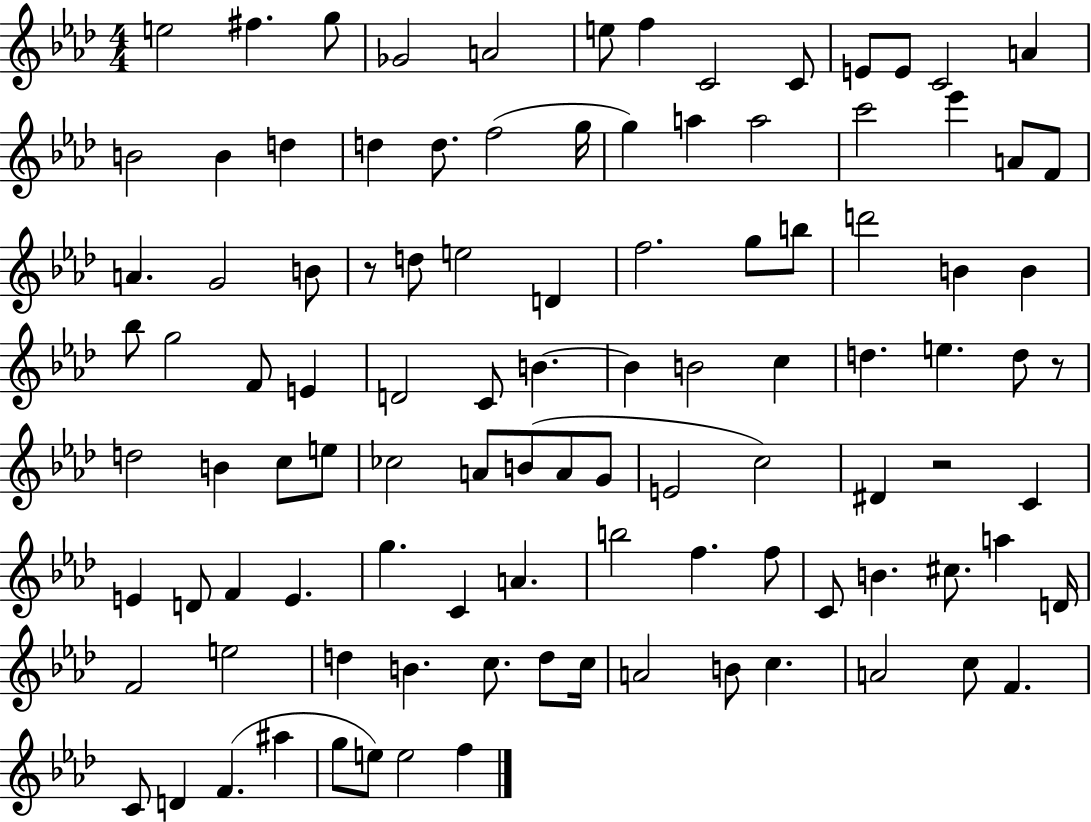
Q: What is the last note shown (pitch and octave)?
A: F5